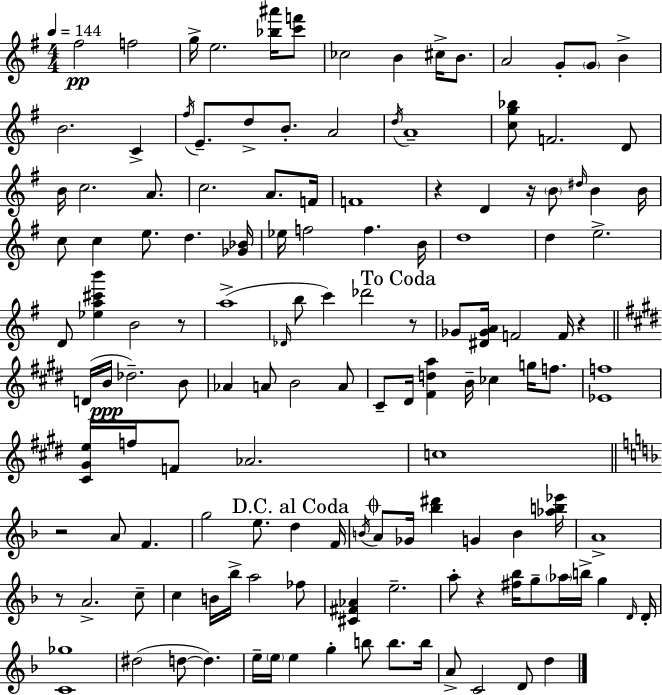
{
  \clef treble
  \numericTimeSignature
  \time 4/4
  \key e \minor
  \tempo 4 = 144
  fis''2\pp f''2 | g''16-> e''2. <bes'' ais'''>16 <c''' f'''>8 | ces''2 b'4 cis''16-> b'8. | a'2 g'8-. \parenthesize g'8 b'4-> | \break b'2. c'4-> | \acciaccatura { fis''16 } e'8.-- d''8-> b'8.-. a'2 | \acciaccatura { d''16 } a'1-- | <c'' g'' bes''>8 f'2. d'8 | \break b'16 c''2. a'8. | c''2. a'8. f'16 | f'1 | r4 d'4 r16 \parenthesize b'8 \grace { dis''16 } b'4 b'16 | \break c''8 c''4 e''8. d''4. <ges' bes'>16 | ees''16 f''2 f''4. b'16 | d''1 | d''4 e''2.-> | \break d'8 <ees'' a'' cis''' b'''>4 b'2 r8 | a''1->( | \grace { des'16 } b''8 c'''4) des'''2 r8 | \once \override Score.RehearsalMark.break-visibility = #begin-of-line-invisible \once \override Score.RehearsalMark.self-alignment-X = #RIGHT \mark "To Coda" ges'8 <dis' ges' a'>16 f'2 f'16 r4 | \break \bar "||" \break \key e \major d'16( b'16\ppp des''2.--) b'8 | aes'4 a'8 b'2 a'8 | cis'8-- dis'16 <fis' d'' a''>4 b'16-- ces''4 g''16 f''8. | <ees' f''>1 | \break <cis' gis' e''>16 f''16 f'8 aes'2. | c''1 | \bar "||" \break \key d \minor r2 a'8 f'4. | g''2 e''8. d''4 f'16 | \once \override Score.RehearsalMark.break-visibility = #begin-of-line-invisible \once \override Score.RehearsalMark.self-alignment-X = #RIGHT \mark "D.C. al Coda" \acciaccatura { b'16 } <>^\markup { \musicglyph "scripts.coda" } a'8 ges'16 <bes'' dis'''>4 g'4 b'4 <aes'' b'' ees'''>16 | a'1-> | \break r8 a'2.-> c''8-- | c''4 b'16 bes''16-> a''2 fes''8 | <cis' fis' aes'>4 e''2.-- | a''8-. r4 <fis'' bes''>16 g''8-- \parenthesize aes''16 b''16-> g''4 \grace { d'16 } d'16-. | \break <c' ges''>1 | dis''2( d''8~ d''4.) | e''16-- \parenthesize e''16 e''4 g''4-. b''8 b''8. b''16 | a'8-> c'2 d'8 d''4 | \break \bar "|."
}